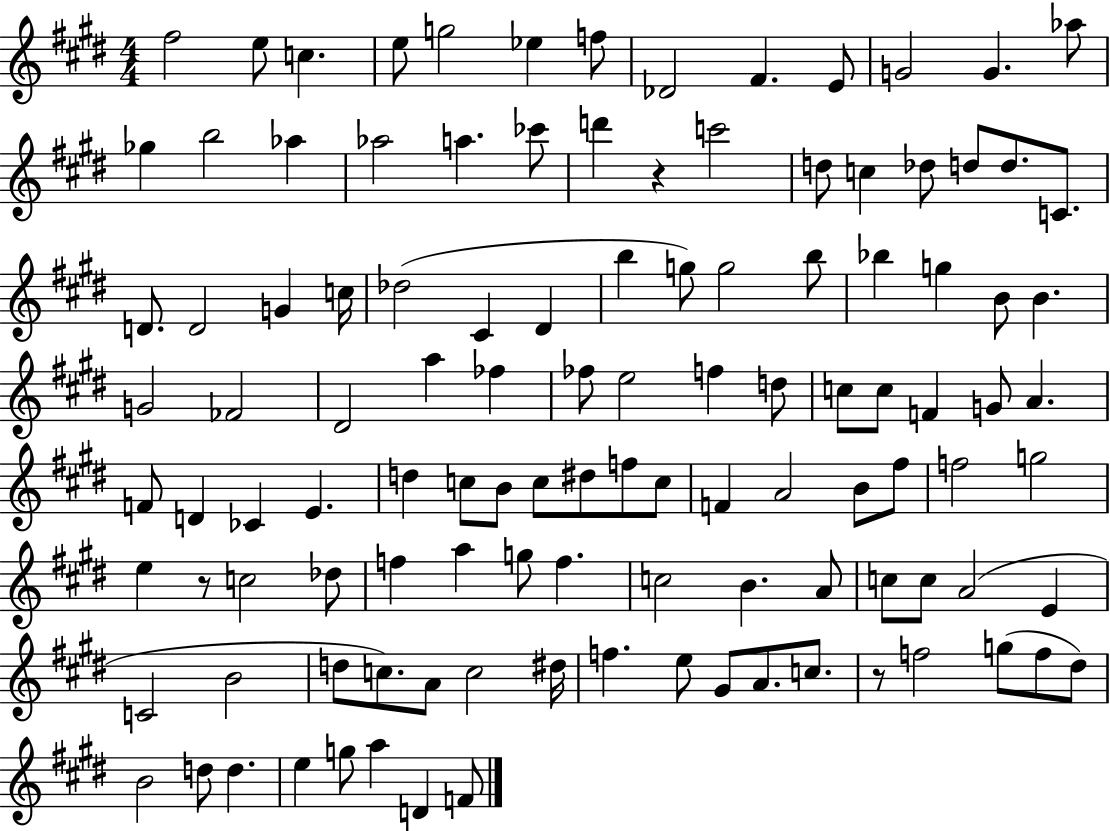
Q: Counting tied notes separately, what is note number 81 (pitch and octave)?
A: C5